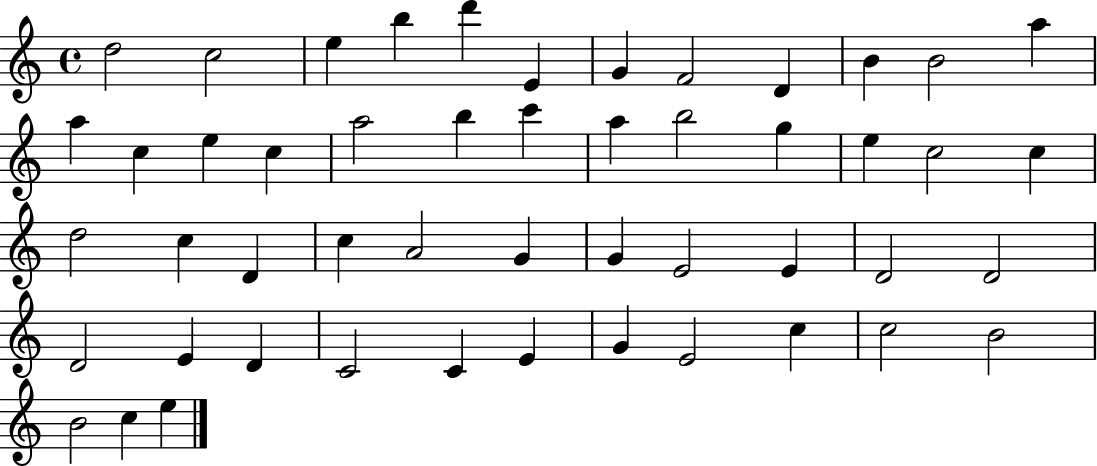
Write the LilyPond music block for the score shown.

{
  \clef treble
  \time 4/4
  \defaultTimeSignature
  \key c \major
  d''2 c''2 | e''4 b''4 d'''4 e'4 | g'4 f'2 d'4 | b'4 b'2 a''4 | \break a''4 c''4 e''4 c''4 | a''2 b''4 c'''4 | a''4 b''2 g''4 | e''4 c''2 c''4 | \break d''2 c''4 d'4 | c''4 a'2 g'4 | g'4 e'2 e'4 | d'2 d'2 | \break d'2 e'4 d'4 | c'2 c'4 e'4 | g'4 e'2 c''4 | c''2 b'2 | \break b'2 c''4 e''4 | \bar "|."
}